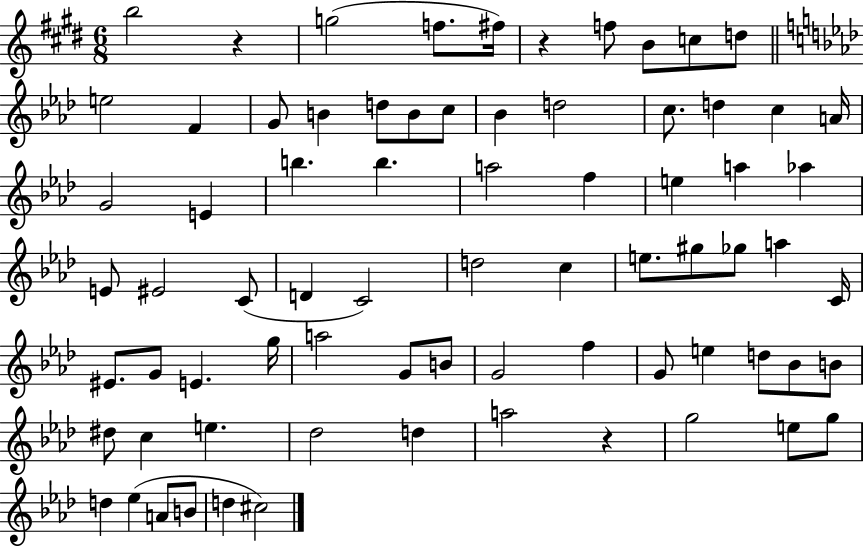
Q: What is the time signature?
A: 6/8